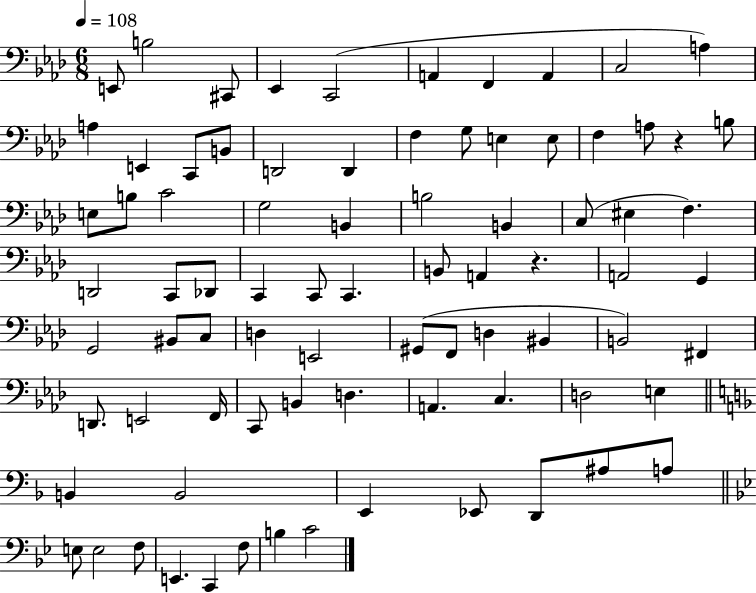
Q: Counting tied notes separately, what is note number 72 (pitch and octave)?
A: E3